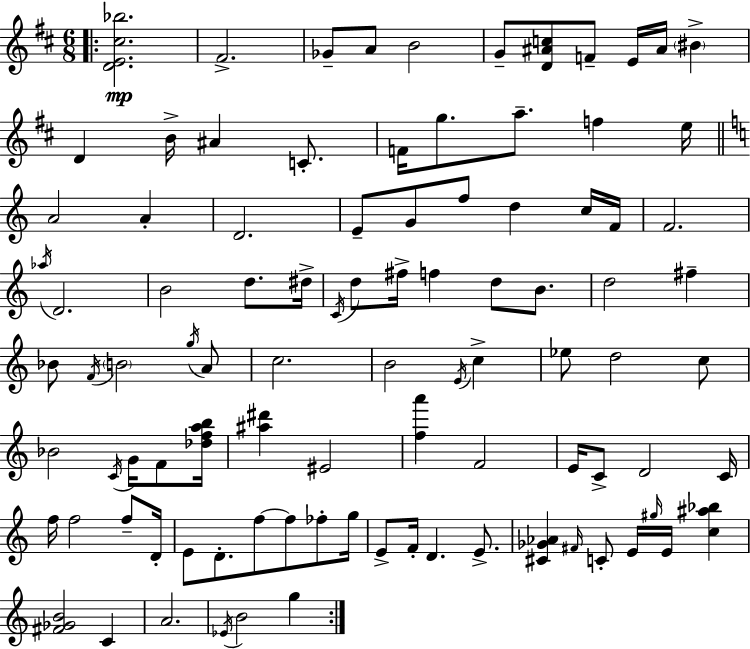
[D4,E4,C#5,Bb5]/h. F#4/h. Gb4/e A4/e B4/h G4/e [D4,A#4,C5]/e F4/e E4/s A#4/s B#4/q D4/q B4/s A#4/q C4/e. F4/s G5/e. A5/e. F5/q E5/s A4/h A4/q D4/h. E4/e G4/e F5/e D5/q C5/s F4/s F4/h. {Ab5/s} D4/h. B4/h D5/e. D#5/s {C4/s} D5/e F#5/s F5/q D5/e B4/e. D5/h F#5/q Bb4/e {F4/s} B4/h {G5/s} A4/e C5/h. B4/h {E4/s} C5/q Eb5/e D5/h C5/e Bb4/h {C4/s} G4/s F4/e [Db5,F5,A5,B5]/s [A#5,D#6]/q E#4/h [F5,A6]/q F4/h E4/s C4/e D4/h C4/s F5/s F5/h F5/e D4/s E4/e D4/e. F5/e F5/e Fb5/e G5/s E4/e F4/s D4/q. E4/e. [C#4,Gb4,Ab4]/q {F#4/s} C4/e E4/s {G#5/s} E4/s [C5,A#5,Bb5]/q [F#4,Gb4,B4]/h C4/q A4/h. {Eb4/s} B4/h G5/q